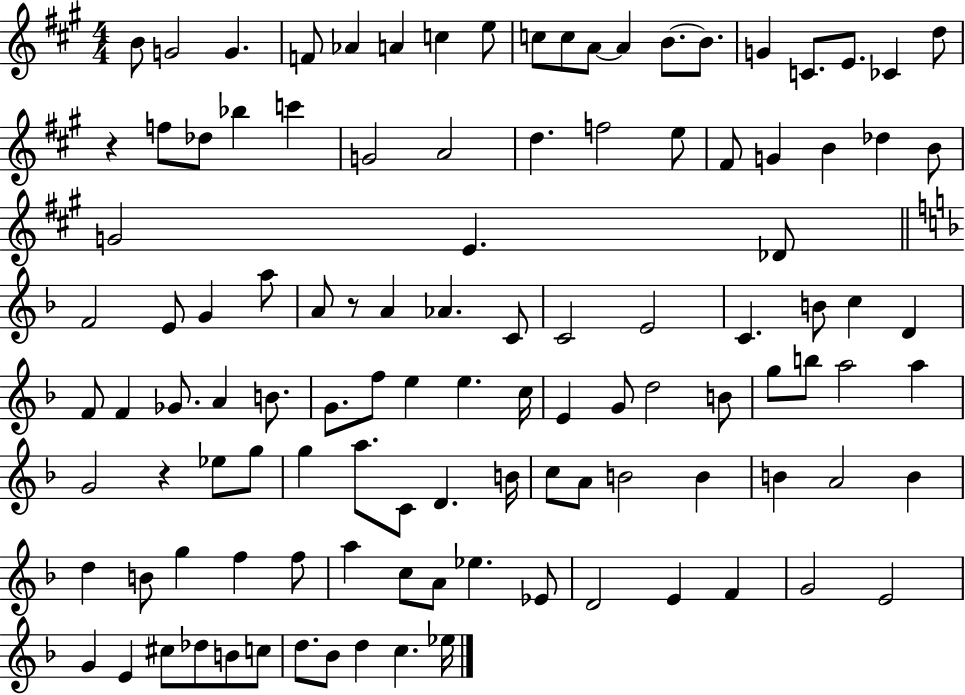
X:1
T:
M:4/4
L:1/8
K:A
B =G4 =G3 | =F _A2 =A2 =c2 e | =c =c A- A2 B3/2- B3/2 | =G2 =C3/2 E3/2 _C2 d |
z2 =f _d _b2 =c'2 | =G4 A4 | d3 =f4 e | F =G2 B2 _d2 B |
=G4 E3 _D ||
K:F
F4 E G2 a | A z A2 _A3 C | C4 E4 | C3 =B c2 D2 |
F F2 _G3/2 A2 =B3/2 | G3/2 f e2 e3 c/2 | E2 G d4 =B | g =b a4 a2 |
G4 z2 _e g | g2 a3/2 C D3 =B/2 | c A =B4 =B2 | =B2 A4 =B2 |
d2 =B g2 f2 f | a2 c A _e3 _E | D4 E2 F2 | G4 E4 |
G2 E2 ^c _d =B =c | d3/2 B d2 c3 _e/2 |]